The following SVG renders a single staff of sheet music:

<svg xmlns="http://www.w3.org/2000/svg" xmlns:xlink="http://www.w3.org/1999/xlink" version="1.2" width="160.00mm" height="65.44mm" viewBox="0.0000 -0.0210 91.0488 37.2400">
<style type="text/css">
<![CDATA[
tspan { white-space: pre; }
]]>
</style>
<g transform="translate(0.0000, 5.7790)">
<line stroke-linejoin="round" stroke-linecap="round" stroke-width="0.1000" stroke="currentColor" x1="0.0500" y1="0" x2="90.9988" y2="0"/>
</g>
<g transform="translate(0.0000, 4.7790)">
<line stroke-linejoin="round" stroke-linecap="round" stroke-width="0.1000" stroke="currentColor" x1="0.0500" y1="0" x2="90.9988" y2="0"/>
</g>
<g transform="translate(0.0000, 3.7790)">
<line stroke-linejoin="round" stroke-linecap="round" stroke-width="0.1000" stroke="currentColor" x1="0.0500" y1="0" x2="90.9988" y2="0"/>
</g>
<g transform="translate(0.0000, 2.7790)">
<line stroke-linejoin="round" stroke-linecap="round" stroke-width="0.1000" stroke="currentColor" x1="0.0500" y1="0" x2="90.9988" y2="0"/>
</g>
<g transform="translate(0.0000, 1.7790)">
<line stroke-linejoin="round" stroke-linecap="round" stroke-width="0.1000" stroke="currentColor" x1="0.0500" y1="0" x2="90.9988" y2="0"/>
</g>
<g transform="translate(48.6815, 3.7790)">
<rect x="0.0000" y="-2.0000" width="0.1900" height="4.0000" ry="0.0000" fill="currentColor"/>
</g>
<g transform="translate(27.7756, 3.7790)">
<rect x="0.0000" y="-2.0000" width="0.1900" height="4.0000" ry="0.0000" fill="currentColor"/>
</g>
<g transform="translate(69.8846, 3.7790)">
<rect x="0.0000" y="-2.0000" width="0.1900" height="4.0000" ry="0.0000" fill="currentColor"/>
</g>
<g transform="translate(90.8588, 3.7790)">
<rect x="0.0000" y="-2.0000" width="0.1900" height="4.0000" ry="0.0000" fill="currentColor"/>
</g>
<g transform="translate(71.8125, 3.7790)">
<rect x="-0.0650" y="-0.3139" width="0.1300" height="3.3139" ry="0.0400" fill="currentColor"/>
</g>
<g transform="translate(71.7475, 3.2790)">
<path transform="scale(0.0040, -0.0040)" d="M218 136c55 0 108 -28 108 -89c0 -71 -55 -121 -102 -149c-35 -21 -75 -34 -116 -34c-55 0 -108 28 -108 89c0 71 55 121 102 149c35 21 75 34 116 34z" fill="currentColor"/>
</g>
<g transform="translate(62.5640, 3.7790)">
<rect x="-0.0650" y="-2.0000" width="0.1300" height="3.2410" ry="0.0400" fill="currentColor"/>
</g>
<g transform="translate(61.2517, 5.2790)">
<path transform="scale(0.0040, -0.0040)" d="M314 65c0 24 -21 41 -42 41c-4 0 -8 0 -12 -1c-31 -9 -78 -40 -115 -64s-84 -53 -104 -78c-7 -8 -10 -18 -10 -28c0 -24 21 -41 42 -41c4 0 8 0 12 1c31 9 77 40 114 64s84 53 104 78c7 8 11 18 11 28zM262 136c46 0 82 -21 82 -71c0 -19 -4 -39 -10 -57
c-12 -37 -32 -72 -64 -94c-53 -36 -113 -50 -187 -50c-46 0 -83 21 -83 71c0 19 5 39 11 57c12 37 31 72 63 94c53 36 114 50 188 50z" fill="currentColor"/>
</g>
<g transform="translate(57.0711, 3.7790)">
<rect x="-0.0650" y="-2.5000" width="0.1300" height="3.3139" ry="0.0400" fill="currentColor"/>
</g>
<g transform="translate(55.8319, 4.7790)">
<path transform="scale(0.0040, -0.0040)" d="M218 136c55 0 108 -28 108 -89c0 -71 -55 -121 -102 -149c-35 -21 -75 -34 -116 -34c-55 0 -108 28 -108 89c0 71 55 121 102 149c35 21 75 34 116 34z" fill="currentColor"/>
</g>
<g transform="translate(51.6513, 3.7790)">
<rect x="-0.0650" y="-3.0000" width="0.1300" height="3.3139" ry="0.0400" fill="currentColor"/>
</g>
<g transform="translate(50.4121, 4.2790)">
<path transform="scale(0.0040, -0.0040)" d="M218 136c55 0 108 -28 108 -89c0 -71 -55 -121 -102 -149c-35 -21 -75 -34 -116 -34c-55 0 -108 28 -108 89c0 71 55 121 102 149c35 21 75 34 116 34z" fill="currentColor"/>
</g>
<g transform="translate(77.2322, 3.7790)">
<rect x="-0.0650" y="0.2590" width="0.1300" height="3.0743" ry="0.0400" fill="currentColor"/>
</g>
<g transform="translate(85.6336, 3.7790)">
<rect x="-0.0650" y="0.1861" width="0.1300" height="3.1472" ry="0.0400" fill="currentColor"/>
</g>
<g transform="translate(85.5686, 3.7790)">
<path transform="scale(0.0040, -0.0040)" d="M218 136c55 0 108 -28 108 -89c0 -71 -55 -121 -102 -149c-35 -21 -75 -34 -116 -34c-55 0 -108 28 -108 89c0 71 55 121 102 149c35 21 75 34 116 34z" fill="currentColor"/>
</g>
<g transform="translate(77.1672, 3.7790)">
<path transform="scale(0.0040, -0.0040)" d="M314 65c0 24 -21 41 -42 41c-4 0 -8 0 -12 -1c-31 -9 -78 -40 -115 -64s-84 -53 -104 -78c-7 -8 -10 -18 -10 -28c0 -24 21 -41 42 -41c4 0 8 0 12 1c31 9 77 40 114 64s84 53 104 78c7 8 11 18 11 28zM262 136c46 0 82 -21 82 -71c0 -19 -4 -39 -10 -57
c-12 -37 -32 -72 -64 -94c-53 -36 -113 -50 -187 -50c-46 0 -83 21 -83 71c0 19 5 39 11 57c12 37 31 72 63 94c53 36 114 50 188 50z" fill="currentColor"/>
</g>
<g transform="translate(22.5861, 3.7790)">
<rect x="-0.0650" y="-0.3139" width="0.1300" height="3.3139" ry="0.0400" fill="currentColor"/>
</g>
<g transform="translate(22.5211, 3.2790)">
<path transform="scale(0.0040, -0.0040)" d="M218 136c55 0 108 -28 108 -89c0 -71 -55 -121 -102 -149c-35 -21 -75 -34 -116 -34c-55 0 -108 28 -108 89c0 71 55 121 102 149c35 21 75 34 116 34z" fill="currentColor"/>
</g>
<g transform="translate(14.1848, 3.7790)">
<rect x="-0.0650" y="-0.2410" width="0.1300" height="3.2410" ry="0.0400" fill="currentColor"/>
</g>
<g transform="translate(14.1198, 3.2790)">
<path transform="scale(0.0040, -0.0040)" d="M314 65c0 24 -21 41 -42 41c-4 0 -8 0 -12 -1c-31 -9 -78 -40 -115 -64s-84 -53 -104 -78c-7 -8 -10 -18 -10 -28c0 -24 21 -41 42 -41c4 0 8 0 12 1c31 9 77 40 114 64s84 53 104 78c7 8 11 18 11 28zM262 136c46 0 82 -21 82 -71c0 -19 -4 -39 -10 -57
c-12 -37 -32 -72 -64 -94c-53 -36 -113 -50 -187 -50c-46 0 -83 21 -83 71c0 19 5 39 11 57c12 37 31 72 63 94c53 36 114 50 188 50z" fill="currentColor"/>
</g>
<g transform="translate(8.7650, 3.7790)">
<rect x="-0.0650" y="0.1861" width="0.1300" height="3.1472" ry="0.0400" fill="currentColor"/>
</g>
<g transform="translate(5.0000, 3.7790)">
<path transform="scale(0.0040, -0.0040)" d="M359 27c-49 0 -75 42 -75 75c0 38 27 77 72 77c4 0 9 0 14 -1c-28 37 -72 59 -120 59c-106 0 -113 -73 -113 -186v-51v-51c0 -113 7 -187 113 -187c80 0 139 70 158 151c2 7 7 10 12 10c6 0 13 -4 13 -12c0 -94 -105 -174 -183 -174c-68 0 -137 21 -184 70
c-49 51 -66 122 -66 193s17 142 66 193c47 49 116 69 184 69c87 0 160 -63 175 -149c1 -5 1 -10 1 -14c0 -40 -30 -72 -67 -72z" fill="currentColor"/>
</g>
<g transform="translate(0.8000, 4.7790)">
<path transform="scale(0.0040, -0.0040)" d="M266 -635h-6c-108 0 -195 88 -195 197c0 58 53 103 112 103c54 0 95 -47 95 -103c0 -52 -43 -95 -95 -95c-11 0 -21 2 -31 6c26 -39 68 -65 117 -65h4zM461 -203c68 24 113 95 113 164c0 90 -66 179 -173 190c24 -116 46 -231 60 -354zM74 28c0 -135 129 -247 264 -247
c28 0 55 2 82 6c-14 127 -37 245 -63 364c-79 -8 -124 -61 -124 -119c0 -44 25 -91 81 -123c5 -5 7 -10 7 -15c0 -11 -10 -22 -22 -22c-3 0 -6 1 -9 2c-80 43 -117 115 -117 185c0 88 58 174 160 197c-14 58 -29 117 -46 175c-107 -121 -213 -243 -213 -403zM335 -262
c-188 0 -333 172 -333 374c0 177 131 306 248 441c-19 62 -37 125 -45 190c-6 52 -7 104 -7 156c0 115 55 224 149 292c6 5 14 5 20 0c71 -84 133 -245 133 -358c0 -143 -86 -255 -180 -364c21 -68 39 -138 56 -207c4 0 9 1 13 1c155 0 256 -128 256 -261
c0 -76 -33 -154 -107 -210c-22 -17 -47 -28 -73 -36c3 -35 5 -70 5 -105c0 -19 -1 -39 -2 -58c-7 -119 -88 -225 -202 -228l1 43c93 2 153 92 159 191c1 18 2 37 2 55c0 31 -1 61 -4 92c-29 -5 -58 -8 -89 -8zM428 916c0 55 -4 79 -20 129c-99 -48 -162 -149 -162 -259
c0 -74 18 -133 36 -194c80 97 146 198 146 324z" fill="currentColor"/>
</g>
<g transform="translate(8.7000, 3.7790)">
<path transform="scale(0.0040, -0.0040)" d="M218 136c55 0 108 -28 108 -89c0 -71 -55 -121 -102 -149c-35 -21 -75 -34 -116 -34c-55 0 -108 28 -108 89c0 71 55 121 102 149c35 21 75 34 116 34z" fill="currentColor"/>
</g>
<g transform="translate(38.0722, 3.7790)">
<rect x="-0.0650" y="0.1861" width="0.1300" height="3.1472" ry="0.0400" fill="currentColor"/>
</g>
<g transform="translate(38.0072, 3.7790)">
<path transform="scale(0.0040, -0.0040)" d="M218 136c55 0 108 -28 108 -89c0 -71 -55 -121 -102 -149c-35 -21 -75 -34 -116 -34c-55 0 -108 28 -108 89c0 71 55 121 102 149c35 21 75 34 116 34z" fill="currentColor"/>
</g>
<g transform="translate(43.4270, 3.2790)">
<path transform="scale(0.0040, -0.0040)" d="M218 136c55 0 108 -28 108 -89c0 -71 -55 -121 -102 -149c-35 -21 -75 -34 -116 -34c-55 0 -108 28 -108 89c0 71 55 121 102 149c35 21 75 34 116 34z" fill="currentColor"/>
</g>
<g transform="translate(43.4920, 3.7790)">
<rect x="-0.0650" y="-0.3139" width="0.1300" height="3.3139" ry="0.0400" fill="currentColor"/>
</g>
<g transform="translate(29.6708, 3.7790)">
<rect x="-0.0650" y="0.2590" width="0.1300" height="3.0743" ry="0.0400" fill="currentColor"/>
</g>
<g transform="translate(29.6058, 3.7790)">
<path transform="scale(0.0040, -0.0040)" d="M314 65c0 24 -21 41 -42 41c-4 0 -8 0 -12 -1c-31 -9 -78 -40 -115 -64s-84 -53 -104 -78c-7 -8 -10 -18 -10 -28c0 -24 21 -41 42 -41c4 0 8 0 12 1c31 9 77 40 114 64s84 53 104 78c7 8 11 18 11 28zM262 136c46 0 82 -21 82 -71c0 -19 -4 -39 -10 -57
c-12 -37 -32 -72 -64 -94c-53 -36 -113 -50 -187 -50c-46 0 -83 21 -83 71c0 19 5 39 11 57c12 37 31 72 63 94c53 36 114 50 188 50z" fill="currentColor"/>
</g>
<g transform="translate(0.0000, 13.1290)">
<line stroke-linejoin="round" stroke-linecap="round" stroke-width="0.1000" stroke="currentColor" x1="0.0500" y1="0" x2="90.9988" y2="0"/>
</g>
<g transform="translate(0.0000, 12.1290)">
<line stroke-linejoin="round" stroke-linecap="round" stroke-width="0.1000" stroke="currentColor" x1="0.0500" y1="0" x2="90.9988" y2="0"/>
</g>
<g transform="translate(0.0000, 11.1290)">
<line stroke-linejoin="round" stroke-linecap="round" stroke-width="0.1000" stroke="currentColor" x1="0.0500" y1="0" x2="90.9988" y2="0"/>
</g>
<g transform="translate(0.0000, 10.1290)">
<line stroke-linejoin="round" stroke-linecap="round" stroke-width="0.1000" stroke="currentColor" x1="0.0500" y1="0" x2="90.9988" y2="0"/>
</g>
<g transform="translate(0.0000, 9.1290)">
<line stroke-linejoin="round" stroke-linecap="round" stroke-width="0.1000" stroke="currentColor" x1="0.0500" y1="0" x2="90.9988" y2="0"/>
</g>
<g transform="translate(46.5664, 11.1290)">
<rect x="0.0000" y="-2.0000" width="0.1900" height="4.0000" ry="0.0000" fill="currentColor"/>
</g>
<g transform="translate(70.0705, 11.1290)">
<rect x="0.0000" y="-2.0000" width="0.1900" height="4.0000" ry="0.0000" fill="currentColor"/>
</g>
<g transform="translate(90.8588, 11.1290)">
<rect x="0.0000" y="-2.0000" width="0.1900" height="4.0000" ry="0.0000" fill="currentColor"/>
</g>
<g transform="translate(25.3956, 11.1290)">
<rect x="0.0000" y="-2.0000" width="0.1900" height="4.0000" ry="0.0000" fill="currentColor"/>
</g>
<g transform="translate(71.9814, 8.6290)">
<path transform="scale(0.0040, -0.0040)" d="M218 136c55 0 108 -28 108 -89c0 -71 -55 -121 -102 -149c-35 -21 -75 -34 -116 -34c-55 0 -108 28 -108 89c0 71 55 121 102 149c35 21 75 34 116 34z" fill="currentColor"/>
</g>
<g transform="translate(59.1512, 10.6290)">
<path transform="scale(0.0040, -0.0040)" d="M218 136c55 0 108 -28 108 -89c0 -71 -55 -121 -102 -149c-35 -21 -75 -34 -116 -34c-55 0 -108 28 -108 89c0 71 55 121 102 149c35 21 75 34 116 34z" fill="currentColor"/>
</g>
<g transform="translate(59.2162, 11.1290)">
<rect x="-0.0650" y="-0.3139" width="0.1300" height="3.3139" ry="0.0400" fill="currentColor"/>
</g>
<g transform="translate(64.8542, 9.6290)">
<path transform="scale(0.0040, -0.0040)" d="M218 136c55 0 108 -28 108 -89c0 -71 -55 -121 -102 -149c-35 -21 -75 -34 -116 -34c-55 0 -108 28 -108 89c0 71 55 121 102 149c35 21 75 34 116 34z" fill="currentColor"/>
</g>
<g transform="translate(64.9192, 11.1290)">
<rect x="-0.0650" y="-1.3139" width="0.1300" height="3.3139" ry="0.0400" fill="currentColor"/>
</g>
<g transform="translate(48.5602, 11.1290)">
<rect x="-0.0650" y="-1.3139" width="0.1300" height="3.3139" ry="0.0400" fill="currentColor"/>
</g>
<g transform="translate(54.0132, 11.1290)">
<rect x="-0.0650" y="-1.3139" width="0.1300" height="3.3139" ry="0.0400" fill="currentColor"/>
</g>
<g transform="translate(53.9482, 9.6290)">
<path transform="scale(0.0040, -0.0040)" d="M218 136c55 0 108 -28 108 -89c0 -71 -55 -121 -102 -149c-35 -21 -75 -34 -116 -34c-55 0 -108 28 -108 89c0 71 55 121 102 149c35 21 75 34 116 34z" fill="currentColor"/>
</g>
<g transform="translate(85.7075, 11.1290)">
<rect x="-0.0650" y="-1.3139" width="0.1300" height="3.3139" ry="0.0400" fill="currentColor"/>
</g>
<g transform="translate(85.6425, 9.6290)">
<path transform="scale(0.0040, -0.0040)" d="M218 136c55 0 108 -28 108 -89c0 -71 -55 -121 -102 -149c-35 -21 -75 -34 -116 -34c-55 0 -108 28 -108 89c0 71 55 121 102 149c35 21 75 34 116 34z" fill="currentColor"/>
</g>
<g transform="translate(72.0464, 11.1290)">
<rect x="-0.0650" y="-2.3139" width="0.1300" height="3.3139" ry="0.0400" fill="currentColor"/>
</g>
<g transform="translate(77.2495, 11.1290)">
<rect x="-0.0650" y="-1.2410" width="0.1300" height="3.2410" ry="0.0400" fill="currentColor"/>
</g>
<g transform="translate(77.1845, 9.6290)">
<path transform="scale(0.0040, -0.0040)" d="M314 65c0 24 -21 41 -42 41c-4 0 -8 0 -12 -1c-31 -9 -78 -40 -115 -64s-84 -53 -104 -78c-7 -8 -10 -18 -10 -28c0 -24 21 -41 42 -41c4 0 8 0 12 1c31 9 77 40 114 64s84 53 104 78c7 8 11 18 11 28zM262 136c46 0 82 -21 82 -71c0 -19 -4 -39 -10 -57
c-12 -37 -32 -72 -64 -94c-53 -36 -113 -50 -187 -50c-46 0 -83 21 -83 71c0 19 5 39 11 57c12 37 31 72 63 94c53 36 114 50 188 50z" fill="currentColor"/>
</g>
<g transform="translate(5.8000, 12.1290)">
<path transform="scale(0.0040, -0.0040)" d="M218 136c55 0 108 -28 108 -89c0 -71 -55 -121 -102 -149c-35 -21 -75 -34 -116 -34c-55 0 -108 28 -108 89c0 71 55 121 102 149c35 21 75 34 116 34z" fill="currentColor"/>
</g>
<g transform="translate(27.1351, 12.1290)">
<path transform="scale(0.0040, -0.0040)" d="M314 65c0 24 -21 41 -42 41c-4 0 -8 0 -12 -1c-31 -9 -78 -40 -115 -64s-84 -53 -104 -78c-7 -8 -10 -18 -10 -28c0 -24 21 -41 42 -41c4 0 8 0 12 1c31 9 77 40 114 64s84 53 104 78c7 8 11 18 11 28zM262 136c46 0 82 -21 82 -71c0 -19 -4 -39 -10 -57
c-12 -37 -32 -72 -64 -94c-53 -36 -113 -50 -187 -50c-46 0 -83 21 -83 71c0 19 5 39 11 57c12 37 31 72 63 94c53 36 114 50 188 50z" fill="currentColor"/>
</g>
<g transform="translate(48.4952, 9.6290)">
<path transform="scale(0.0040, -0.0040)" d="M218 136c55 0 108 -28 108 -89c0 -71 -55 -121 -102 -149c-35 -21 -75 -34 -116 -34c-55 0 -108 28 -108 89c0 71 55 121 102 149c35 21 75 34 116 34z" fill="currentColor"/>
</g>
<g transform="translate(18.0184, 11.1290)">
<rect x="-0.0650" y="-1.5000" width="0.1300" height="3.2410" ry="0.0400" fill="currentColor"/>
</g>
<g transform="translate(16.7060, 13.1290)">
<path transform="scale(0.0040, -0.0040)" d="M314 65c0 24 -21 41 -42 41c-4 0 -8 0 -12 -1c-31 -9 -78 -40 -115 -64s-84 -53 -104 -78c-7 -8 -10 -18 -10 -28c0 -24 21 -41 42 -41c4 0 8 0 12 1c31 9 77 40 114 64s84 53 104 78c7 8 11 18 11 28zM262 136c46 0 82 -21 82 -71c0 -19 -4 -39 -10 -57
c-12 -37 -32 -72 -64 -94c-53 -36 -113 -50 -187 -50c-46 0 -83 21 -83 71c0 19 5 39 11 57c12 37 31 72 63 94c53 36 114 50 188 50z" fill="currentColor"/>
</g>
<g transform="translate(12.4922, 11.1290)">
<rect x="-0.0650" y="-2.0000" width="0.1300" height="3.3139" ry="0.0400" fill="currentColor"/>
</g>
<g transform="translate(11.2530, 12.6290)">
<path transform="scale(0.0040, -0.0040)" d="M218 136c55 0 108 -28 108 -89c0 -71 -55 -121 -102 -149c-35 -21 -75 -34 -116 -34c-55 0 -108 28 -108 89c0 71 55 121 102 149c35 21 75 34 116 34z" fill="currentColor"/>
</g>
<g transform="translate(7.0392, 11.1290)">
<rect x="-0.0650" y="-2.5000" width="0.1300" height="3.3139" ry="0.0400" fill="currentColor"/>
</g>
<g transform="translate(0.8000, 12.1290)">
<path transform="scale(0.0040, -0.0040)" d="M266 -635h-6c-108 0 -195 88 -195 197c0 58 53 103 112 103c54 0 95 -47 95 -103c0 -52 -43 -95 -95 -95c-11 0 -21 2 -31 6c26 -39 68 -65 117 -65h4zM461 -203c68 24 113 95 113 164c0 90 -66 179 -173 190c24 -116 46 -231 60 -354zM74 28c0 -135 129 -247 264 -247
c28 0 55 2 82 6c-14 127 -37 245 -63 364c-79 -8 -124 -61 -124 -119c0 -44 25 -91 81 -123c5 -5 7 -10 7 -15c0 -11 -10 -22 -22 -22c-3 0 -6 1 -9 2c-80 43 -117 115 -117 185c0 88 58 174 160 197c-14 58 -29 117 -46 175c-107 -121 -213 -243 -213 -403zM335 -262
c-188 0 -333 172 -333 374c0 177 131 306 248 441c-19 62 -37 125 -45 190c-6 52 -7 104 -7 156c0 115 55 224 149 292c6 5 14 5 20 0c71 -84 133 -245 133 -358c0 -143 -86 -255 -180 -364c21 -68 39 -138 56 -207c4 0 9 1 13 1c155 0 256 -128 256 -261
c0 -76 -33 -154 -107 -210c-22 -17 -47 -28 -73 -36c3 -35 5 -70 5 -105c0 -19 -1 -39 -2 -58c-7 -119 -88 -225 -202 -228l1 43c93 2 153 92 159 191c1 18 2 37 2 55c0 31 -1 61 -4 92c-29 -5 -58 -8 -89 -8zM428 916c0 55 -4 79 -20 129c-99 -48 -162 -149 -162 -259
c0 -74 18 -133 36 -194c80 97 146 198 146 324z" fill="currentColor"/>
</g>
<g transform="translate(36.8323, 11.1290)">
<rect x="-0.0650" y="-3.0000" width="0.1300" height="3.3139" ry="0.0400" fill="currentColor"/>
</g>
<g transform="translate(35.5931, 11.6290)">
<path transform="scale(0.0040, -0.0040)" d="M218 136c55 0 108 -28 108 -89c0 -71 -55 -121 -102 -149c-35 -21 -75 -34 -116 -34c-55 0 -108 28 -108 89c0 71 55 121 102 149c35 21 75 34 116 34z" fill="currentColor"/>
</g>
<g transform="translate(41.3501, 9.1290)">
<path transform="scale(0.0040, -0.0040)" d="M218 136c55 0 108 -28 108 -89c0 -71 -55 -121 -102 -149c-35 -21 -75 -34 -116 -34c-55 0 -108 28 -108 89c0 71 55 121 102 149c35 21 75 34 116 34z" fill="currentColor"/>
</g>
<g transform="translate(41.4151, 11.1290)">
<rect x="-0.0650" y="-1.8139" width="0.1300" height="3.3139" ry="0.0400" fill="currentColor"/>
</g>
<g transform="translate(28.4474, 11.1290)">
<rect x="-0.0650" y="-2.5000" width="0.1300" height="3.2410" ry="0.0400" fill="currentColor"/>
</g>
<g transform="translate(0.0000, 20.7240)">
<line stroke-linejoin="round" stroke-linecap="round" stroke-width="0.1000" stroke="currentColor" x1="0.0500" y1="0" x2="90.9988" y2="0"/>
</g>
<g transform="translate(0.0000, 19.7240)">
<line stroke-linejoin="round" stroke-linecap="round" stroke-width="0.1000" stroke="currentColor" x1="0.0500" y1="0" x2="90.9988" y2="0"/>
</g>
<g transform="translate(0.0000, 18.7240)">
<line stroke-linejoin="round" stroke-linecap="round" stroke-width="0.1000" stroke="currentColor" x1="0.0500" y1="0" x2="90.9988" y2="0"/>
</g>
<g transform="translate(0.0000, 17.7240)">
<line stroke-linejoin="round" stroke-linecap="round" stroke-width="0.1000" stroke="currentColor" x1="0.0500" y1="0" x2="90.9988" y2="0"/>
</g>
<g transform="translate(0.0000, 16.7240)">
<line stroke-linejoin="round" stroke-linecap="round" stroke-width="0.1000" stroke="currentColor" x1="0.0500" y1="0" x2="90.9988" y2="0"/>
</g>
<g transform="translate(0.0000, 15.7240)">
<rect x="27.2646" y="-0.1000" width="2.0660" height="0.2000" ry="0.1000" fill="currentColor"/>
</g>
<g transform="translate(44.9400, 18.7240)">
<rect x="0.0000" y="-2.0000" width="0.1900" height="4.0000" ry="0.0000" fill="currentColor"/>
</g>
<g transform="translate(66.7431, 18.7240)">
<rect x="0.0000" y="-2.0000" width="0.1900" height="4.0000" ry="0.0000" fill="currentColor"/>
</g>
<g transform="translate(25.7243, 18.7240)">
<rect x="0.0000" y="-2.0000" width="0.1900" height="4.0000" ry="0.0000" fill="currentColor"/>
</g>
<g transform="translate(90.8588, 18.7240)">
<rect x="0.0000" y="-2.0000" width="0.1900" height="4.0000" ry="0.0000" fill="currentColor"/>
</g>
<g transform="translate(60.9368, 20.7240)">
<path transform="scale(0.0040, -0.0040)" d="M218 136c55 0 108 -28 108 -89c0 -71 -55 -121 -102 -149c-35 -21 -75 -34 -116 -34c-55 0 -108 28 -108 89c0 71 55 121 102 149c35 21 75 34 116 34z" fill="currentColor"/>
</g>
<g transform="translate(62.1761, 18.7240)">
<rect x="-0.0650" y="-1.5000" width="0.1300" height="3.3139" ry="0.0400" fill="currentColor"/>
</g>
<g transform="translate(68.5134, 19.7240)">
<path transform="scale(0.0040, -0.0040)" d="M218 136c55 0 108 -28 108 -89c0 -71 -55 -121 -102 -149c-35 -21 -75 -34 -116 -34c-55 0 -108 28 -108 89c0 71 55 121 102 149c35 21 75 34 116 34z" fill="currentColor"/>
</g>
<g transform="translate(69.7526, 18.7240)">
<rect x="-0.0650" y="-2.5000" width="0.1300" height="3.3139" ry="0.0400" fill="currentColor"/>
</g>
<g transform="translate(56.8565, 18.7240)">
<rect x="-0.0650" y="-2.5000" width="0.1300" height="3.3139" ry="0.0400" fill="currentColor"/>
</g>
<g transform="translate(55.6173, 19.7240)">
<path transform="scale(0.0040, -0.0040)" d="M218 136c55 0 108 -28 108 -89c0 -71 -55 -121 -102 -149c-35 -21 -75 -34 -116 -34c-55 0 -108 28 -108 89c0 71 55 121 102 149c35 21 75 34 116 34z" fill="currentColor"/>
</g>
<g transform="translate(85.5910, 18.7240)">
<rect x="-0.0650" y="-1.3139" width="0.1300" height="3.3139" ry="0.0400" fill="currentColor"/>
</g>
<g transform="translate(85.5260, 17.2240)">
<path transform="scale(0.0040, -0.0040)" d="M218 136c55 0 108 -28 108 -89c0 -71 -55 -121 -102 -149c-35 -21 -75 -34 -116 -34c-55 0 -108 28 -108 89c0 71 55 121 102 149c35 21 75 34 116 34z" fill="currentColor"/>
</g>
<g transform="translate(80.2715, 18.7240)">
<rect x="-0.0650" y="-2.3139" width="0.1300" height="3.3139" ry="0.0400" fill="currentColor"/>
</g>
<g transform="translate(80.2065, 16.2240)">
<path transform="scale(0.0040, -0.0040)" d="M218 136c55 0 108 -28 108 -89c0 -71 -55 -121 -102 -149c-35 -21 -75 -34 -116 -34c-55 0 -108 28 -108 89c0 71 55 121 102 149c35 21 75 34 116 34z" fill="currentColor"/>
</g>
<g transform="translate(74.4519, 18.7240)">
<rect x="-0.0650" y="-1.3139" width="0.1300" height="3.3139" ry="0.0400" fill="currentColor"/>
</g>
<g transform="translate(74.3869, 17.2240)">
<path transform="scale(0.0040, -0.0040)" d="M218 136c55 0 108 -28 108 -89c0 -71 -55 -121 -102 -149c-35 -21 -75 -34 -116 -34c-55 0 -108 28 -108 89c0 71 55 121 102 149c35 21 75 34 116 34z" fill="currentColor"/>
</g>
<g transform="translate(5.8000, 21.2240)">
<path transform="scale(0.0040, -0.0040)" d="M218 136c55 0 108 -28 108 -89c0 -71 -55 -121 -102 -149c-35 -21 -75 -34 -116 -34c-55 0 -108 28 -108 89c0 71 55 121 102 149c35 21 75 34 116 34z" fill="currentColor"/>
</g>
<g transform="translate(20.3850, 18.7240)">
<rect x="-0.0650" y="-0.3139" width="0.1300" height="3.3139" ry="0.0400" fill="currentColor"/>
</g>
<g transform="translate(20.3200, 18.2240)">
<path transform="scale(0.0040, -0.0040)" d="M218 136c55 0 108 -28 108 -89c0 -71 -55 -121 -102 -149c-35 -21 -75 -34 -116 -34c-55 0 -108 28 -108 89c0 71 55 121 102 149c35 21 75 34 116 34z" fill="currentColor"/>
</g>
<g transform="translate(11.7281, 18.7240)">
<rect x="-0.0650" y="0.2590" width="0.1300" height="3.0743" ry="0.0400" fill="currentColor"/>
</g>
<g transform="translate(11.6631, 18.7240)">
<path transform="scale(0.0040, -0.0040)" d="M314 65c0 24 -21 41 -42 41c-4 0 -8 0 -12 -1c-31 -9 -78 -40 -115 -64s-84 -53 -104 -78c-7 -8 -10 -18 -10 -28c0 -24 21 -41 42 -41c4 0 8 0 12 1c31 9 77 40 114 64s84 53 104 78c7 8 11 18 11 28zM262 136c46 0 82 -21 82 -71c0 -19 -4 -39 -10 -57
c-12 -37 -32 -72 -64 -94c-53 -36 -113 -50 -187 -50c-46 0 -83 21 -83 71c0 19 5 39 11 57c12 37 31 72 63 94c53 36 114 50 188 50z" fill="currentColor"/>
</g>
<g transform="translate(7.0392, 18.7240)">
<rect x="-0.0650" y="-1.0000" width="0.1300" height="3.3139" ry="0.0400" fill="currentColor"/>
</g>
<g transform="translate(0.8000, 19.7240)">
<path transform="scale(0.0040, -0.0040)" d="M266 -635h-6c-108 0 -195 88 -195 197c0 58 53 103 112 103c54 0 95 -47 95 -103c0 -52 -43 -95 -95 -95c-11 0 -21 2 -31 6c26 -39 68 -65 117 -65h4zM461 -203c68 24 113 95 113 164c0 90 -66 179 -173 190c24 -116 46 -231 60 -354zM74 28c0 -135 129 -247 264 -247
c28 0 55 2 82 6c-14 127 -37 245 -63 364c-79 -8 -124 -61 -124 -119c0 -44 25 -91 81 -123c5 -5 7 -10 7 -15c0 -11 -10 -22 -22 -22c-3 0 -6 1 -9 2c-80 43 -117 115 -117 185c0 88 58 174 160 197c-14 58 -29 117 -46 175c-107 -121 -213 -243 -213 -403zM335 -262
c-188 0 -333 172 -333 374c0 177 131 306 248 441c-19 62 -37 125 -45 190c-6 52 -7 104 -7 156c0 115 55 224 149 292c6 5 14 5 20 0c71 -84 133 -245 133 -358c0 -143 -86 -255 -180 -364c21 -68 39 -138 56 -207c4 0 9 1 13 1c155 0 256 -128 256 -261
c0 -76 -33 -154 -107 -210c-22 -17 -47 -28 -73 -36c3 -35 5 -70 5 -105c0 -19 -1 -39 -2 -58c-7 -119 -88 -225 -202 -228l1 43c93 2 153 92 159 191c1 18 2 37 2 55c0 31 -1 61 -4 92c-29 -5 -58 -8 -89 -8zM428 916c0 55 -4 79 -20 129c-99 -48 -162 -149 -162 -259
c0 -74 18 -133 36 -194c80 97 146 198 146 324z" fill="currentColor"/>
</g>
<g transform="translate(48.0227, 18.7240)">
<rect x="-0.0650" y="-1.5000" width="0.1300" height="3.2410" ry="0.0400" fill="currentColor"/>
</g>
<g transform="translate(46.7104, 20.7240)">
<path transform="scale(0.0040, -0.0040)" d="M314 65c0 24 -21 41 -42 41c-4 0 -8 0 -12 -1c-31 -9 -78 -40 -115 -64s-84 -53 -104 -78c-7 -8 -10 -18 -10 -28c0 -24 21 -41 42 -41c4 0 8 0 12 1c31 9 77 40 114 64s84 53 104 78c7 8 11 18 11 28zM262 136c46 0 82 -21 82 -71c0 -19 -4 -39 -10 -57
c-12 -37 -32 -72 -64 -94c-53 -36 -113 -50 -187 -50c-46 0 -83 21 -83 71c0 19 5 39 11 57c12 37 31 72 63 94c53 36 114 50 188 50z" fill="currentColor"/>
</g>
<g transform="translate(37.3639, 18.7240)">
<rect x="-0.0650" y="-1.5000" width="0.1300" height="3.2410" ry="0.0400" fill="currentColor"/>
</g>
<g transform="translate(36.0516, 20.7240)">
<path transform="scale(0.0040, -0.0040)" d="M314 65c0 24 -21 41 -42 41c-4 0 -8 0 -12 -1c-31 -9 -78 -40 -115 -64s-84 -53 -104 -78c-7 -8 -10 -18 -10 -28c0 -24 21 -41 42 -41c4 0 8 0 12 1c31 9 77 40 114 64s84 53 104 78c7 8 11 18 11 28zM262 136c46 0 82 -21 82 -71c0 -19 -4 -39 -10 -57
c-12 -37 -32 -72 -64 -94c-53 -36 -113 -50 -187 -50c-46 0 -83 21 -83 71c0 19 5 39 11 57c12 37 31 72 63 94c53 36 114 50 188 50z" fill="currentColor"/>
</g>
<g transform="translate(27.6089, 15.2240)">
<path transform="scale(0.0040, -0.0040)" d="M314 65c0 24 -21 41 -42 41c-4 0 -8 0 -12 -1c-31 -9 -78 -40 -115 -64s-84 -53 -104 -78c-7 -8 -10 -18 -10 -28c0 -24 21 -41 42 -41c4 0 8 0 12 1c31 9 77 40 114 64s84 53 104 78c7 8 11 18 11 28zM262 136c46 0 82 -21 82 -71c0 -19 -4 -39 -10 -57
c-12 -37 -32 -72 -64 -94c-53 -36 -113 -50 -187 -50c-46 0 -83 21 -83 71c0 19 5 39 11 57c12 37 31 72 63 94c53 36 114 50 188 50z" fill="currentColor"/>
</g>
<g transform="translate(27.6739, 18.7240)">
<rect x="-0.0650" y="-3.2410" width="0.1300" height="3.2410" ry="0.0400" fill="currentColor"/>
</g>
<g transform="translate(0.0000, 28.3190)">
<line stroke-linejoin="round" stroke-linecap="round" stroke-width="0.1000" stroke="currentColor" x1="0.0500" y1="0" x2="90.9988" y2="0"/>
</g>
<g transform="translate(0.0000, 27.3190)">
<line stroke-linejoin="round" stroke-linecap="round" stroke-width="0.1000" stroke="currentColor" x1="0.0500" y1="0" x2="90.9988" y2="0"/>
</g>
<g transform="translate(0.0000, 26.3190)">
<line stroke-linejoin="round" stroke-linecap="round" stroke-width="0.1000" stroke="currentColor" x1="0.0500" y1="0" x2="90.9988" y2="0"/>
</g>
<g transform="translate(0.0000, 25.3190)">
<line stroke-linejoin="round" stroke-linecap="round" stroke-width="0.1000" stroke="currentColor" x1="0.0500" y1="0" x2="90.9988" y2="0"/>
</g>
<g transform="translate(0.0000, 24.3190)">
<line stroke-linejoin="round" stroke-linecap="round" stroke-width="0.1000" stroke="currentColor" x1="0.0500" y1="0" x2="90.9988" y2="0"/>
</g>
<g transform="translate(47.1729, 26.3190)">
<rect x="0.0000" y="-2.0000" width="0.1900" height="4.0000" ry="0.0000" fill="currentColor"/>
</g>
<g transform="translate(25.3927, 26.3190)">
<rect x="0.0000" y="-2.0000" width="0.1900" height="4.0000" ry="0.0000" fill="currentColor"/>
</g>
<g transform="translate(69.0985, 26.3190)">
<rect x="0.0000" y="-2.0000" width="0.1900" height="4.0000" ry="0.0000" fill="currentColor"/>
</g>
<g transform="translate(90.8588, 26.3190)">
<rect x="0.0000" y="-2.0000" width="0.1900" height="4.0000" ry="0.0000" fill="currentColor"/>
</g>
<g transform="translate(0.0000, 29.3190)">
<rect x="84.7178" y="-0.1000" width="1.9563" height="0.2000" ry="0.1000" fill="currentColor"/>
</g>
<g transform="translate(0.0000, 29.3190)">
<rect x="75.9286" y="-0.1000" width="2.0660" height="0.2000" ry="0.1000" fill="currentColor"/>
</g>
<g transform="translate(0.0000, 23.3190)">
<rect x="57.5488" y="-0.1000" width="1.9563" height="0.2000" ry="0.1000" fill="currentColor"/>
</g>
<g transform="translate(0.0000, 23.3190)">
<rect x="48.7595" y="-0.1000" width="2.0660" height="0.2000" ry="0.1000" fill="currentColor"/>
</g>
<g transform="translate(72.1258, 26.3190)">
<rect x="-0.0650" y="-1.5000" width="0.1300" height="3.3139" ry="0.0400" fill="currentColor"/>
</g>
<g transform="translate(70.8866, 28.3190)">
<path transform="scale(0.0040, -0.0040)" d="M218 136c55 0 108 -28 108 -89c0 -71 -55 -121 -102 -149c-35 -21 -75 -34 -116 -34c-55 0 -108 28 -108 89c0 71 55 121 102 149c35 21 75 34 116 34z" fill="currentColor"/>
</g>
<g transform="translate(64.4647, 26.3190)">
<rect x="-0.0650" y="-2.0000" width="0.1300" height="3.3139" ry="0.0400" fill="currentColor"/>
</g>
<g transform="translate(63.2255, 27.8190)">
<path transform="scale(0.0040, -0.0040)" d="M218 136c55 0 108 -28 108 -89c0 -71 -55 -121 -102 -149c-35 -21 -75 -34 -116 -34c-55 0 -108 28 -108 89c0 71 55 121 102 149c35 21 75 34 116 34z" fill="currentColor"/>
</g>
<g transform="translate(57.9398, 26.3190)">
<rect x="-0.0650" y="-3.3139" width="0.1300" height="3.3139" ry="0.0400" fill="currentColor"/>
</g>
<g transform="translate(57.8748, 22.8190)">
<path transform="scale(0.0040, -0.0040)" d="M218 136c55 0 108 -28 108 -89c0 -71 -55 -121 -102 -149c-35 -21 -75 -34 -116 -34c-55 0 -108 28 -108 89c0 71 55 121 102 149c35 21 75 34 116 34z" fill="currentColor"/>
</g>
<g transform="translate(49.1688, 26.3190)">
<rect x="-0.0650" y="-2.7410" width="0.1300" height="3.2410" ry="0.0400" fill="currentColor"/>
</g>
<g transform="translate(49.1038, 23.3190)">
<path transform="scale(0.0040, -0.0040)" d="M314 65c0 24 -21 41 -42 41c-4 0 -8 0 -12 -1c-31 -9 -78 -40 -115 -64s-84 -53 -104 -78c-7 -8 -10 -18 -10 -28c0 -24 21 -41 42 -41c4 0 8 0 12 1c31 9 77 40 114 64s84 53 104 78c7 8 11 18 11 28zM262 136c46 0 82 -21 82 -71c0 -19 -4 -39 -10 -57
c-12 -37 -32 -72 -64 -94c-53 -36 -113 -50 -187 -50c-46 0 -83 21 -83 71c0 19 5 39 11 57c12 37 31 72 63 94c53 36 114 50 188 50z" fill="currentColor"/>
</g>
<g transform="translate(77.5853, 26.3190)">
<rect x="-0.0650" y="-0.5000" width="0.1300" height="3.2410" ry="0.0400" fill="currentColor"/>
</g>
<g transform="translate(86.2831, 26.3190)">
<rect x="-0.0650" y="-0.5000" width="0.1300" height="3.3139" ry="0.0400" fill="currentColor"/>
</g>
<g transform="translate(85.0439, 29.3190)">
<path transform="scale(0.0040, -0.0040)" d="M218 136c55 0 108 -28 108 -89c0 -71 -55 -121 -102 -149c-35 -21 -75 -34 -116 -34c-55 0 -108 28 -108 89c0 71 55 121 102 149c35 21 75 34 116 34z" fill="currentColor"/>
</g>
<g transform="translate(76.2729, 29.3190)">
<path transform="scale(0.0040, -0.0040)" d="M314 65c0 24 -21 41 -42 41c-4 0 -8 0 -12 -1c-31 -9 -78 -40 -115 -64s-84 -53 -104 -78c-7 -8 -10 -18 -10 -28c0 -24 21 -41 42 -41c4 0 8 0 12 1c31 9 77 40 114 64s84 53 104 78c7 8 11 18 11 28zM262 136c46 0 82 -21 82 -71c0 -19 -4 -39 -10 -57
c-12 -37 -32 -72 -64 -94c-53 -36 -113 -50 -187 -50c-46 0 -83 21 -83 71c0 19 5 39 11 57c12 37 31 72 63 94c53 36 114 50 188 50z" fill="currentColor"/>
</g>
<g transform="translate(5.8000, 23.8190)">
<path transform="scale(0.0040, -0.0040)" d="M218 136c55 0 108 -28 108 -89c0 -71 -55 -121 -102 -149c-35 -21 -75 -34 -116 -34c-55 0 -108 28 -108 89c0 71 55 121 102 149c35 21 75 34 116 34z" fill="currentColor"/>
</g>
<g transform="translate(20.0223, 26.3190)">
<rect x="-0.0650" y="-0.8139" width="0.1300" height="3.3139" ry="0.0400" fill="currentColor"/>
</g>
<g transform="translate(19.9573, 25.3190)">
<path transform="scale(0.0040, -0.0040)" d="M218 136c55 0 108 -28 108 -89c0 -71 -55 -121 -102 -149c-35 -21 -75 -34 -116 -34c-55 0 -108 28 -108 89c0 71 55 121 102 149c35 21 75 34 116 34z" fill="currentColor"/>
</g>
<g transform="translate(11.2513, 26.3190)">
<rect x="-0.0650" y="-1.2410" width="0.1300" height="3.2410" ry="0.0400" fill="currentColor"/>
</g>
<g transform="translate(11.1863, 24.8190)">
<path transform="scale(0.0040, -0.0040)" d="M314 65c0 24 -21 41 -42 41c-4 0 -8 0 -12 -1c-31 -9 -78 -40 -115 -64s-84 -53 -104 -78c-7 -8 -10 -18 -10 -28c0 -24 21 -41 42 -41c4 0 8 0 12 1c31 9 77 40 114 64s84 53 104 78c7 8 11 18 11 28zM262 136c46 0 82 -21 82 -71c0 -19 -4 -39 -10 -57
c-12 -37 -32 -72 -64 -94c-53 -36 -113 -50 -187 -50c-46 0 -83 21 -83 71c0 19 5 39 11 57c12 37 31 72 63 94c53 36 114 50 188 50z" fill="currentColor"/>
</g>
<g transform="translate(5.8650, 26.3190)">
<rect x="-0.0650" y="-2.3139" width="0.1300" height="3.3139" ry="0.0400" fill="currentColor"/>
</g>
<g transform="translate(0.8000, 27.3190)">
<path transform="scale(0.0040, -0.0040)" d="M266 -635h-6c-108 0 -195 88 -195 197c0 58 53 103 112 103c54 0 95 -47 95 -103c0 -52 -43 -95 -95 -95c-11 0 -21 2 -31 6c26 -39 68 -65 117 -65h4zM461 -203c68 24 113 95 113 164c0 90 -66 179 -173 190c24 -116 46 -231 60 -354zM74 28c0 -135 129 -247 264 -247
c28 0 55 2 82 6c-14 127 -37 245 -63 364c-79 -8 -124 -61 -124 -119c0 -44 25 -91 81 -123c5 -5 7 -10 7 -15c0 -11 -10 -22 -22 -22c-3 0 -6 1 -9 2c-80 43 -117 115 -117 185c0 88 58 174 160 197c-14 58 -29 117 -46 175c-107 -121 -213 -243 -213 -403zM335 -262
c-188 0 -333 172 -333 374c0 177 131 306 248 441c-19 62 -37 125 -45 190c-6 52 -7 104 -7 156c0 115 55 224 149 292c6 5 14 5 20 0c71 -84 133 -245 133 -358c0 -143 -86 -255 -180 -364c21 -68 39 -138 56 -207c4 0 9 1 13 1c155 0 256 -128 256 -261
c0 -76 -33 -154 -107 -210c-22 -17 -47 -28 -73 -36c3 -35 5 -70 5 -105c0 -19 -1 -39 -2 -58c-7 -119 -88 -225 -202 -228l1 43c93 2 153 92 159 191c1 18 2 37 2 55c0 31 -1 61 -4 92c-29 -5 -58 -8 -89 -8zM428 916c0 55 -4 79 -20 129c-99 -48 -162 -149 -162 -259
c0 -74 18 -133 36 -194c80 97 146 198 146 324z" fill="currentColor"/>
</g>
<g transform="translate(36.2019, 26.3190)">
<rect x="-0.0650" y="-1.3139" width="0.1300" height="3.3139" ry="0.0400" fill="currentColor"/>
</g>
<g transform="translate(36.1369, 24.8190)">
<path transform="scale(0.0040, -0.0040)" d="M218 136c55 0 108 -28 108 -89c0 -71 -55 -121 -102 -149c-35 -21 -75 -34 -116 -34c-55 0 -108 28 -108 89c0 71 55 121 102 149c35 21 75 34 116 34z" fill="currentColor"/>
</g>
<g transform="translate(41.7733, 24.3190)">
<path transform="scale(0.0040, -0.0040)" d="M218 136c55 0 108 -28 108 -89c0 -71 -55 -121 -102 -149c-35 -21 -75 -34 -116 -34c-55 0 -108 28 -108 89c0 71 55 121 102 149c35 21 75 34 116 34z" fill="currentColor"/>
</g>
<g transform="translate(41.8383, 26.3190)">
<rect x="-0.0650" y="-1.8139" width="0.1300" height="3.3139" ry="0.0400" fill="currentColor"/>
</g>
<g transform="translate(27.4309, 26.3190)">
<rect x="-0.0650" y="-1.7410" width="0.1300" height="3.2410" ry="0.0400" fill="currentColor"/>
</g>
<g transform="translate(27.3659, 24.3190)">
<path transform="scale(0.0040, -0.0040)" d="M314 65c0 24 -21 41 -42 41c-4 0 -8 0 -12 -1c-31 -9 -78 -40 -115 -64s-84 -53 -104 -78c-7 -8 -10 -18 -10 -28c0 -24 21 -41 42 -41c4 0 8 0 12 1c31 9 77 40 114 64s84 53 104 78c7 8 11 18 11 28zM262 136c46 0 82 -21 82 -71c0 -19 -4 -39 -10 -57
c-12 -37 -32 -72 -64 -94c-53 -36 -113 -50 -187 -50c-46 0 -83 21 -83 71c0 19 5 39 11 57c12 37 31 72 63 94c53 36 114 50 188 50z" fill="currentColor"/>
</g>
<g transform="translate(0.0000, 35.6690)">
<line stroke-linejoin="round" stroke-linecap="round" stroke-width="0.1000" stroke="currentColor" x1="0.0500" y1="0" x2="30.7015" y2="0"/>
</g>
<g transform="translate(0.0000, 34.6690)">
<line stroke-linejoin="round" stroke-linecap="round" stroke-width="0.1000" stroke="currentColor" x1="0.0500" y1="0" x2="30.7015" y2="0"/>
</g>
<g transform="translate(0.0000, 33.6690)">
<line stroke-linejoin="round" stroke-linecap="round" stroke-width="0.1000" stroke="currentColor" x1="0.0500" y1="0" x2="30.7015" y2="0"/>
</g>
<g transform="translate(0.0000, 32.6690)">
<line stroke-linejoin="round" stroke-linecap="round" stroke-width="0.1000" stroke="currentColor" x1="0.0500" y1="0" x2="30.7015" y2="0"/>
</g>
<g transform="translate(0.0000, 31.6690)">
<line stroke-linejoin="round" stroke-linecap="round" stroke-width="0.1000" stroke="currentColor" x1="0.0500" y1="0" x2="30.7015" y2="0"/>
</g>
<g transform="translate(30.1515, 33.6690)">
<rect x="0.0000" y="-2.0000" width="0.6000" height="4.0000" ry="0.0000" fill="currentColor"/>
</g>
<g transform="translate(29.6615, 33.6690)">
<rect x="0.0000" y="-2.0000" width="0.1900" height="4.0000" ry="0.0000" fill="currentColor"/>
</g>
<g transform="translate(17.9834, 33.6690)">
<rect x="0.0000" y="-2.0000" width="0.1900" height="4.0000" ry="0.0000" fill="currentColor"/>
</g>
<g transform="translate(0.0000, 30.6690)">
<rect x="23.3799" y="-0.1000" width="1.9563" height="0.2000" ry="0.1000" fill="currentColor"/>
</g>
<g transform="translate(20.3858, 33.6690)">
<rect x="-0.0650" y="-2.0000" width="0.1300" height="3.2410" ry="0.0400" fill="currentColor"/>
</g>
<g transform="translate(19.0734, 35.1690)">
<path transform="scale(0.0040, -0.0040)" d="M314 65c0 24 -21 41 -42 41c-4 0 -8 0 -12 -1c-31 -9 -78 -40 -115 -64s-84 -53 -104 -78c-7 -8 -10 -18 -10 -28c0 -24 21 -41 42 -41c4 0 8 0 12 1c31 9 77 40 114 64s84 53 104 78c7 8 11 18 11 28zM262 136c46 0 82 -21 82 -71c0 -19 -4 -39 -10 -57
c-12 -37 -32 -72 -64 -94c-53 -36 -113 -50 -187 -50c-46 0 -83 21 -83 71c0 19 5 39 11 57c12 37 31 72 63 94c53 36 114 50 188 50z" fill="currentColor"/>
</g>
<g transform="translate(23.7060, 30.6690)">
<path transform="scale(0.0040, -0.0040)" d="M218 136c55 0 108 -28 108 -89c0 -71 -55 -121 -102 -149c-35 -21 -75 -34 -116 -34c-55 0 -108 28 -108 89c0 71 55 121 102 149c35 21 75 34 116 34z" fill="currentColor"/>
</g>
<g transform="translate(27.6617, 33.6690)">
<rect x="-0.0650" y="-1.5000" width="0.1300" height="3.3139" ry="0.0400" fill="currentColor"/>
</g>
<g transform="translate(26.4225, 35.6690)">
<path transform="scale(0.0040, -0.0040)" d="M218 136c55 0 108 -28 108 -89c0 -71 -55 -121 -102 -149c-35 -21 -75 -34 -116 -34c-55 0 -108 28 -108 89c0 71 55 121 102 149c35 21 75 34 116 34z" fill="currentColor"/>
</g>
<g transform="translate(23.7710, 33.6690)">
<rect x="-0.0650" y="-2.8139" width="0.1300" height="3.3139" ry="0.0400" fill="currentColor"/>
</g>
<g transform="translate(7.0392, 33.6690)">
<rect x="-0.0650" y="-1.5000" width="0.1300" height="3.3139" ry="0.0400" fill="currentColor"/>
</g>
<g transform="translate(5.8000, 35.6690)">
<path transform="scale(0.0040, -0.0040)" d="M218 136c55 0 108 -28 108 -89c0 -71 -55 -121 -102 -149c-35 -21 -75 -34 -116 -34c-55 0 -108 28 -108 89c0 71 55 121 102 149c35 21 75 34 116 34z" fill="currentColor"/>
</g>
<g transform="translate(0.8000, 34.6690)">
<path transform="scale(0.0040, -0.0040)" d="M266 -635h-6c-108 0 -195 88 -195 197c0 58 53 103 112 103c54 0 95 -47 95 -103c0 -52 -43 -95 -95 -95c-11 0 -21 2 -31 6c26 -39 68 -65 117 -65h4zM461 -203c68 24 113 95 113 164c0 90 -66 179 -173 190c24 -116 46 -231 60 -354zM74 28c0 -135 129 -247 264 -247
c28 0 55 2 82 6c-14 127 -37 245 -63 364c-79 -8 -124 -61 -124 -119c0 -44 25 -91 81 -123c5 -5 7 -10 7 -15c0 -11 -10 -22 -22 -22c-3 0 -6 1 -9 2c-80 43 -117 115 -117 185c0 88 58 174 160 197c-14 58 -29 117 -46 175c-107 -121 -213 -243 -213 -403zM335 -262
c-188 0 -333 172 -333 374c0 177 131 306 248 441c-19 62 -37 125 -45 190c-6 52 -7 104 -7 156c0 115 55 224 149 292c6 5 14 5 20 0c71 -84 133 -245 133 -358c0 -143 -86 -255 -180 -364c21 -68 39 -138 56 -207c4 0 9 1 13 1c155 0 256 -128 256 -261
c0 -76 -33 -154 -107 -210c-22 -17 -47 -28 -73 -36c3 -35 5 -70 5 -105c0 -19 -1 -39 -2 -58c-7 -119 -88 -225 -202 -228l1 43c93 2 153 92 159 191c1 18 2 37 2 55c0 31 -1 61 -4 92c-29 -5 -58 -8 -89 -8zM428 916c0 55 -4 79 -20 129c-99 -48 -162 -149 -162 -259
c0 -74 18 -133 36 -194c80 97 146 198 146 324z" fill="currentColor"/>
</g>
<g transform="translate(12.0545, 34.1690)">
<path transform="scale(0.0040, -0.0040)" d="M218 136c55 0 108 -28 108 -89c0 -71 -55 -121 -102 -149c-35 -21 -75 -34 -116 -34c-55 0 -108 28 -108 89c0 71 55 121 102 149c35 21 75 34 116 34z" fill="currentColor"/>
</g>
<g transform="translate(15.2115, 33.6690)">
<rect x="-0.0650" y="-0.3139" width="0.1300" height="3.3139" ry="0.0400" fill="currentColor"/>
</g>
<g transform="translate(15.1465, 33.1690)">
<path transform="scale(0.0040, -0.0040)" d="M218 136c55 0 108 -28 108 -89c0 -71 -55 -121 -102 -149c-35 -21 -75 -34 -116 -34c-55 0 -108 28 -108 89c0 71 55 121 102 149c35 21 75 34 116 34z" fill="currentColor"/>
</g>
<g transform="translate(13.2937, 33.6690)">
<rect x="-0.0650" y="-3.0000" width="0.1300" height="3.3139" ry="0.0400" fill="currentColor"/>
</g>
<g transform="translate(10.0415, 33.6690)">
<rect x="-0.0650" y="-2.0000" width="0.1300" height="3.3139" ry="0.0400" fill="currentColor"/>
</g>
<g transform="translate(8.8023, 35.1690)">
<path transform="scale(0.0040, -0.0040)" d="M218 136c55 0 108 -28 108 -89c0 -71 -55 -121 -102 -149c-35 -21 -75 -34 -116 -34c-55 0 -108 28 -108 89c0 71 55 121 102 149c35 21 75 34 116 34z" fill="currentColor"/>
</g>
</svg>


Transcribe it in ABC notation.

X:1
T:
M:C
L:1/8
K:C
B2 c4 c2 | B4 B2 c2 | A2 G2 F4 | c2 B4 B2 |
G2 F2 E4 | G4 A2 f2 | e2 e2 c2 e2 | g2 e4 e2 |
D2 B4 c2 | b4 E4 | E4 G2 E2 | G2 e2 g2 e2 |
g2 e4 d2 | f4 e2 f2 | a4 b2 F2 | E2 C4 C2 |
E2 F2 A2 c2 | F4 a2 E2 |]